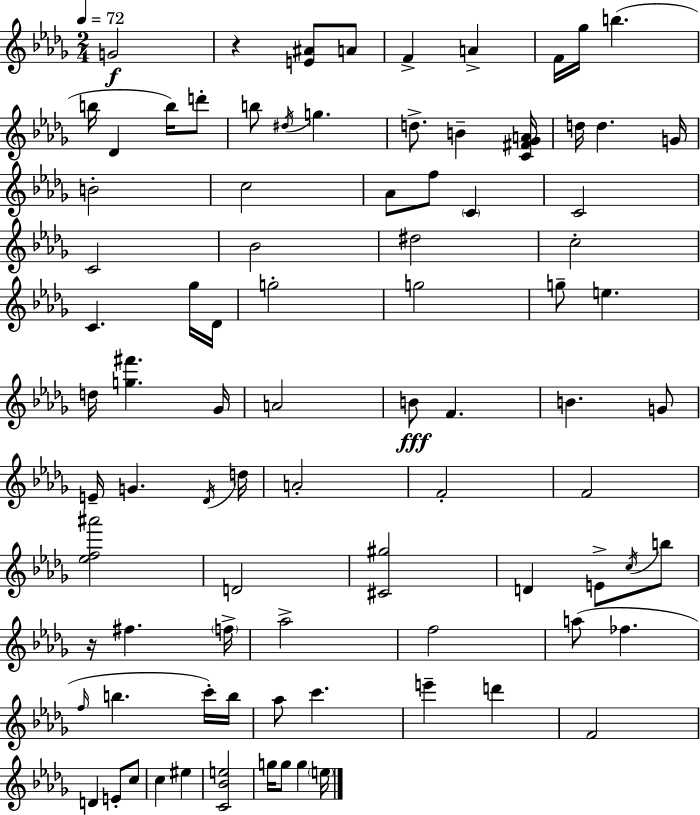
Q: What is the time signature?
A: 2/4